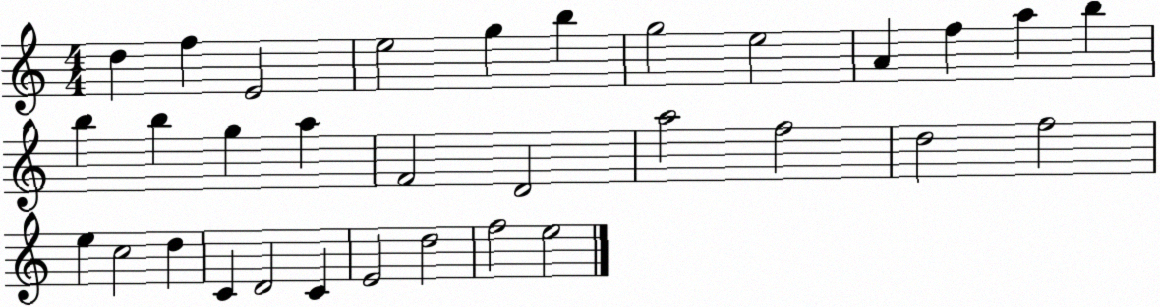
X:1
T:
M:4/4
L:1/8
K:C
d2 f2 E4 | e4 g2 b2 | g4 e4 | A2 f2 a2 b2 |
b2 b2 g2 a2 | F4 D4 | a4 f4 | d4 f4 |
e2 c4 d2 | C2 D4 C2 | E4 d4 | f4 e4 |]